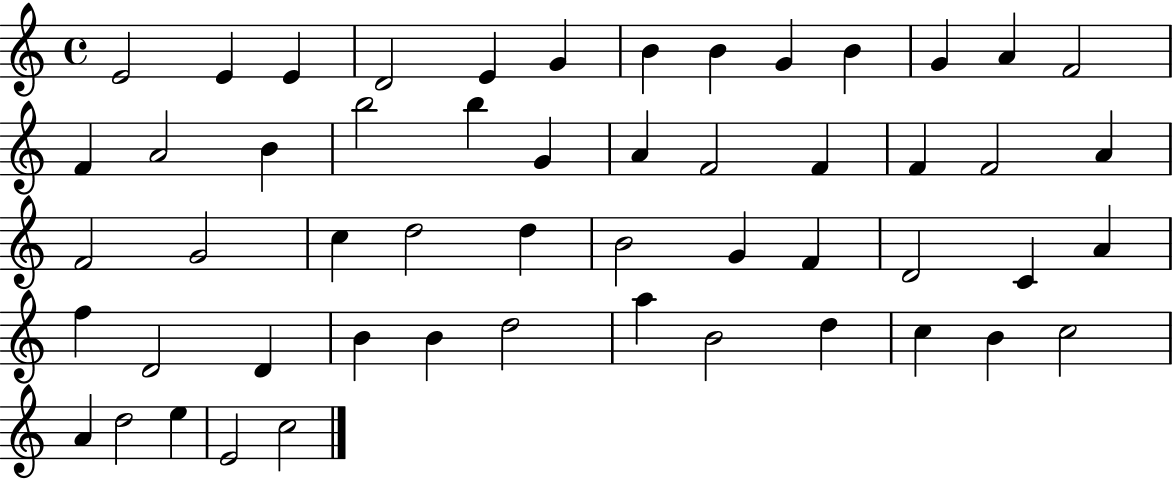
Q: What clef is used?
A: treble